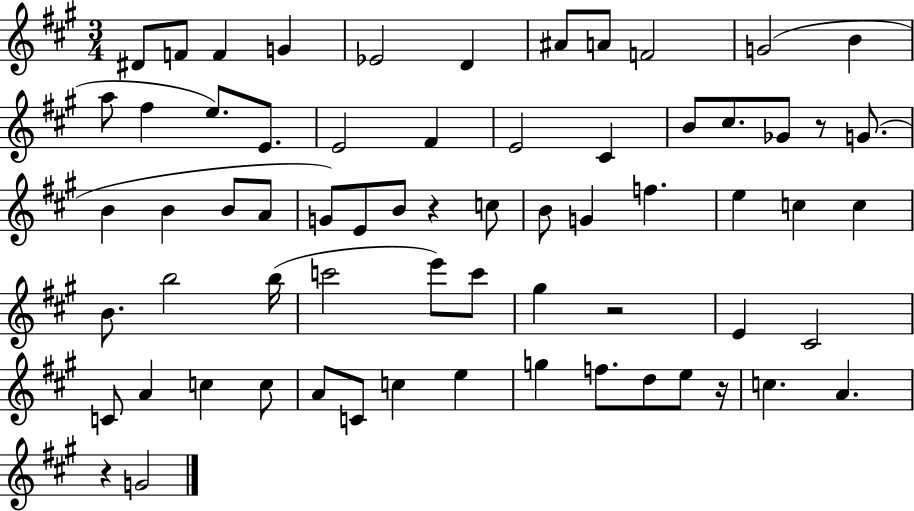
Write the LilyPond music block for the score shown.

{
  \clef treble
  \numericTimeSignature
  \time 3/4
  \key a \major
  dis'8 f'8 f'4 g'4 | ees'2 d'4 | ais'8 a'8 f'2 | g'2( b'4 | \break a''8 fis''4 e''8.) e'8. | e'2 fis'4 | e'2 cis'4 | b'8 cis''8. ges'8 r8 g'8.( | \break b'4 b'4 b'8 a'8 | g'8) e'8 b'8 r4 c''8 | b'8 g'4 f''4. | e''4 c''4 c''4 | \break b'8. b''2 b''16( | c'''2 e'''8) c'''8 | gis''4 r2 | e'4 cis'2 | \break c'8 a'4 c''4 c''8 | a'8 c'8 c''4 e''4 | g''4 f''8. d''8 e''8 r16 | c''4. a'4. | \break r4 g'2 | \bar "|."
}